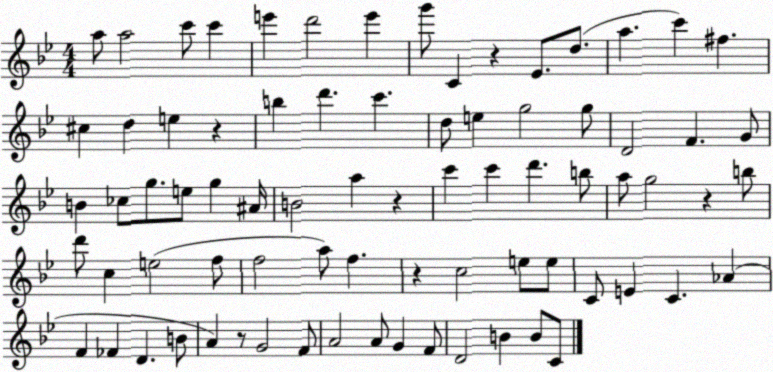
X:1
T:
M:4/4
L:1/8
K:Bb
a a4 c' c'2 | =e'2 d'4 =e'2 | g' C2 z2 E3/2 (d3/2 | a3 c'2) ^f3 |
^c2 d2 =e2 z2 | =b2 d'3 c'3 | d =e2 g4 g | D4 F3 G |
=B2 _c g3/2 =e g2 ^A/2 | =B4 a2 z2 | c'2 c'2 d'3 =b | a g4 z2 =b |
d' c2 (=e4 f | f4 a) f3 | z2 c4 =e =e | C =E2 C3 (_A2 |
F2 _F2 D3 =B | A2) z G4 F | A4 A G2 F | D4 =B2 =B C |]